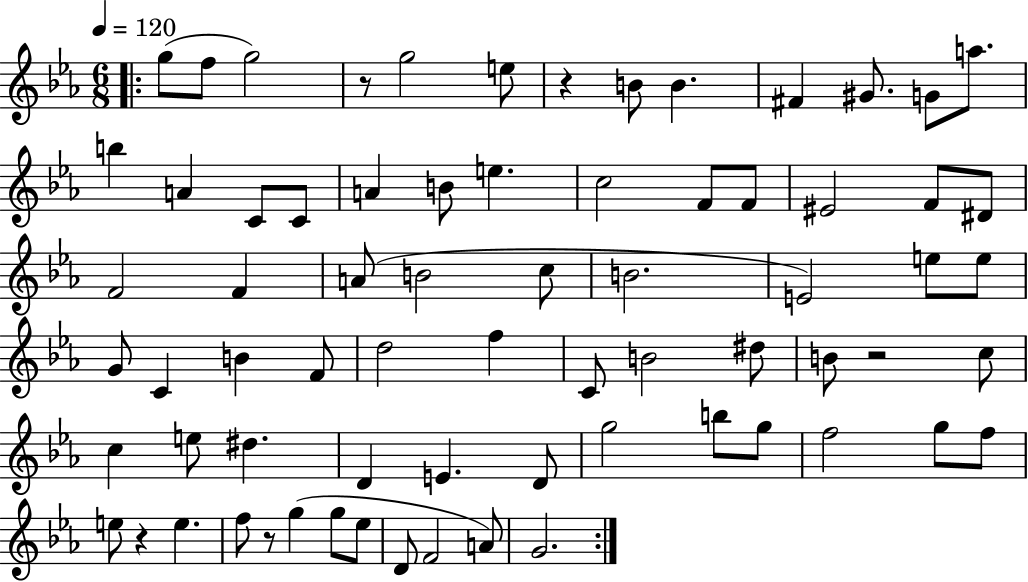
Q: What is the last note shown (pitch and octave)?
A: G4